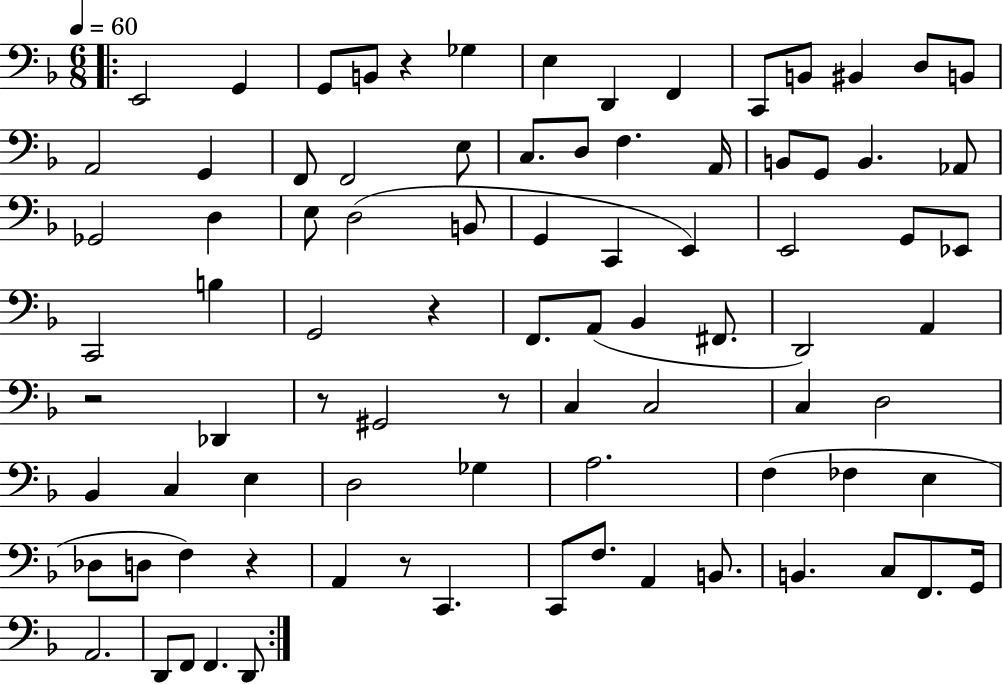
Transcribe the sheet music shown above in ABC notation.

X:1
T:
M:6/8
L:1/8
Q:1/4=60
K:F clef=bass
|: E,,4 G,,2 | G,, =B,, z2 _G,2 | E,2 D,,2 F,,2 | C,, =B,, ^B,,2 D, =B,, |
A,,4 G,,2 | F,, F,,4 E, | C,3/2 D, F,3 A,,/2 | =B,, G,, =B,,3 _A,, |
_G,,4 D,2 | E, (D,4 =B,, | G,,2 C,,2 E,,2) | E,,4 G,, _E,, |
C,,4 =B,2 | G,,4 z2 | F,,3/2 (A,, B,,2 ^F,,3/2 | D,,4) A,,2 |
z4 _D,,2 | z ^G,,4 z | C,2 C,4 | C,2 D,4 |
B,,2 C,2 E,2 | D,4 _G,2 | A,6 | (F,2 _F,2 E,2 |
_D, =D, F,2) z2 | A,,2 z C,,3 | C,, F,3/2 A,,2 =B,,3/2 | =B,,3 C, F,,3/2 G,,/2 |
A,,6 | D,, F,, F,,3 D,, :|